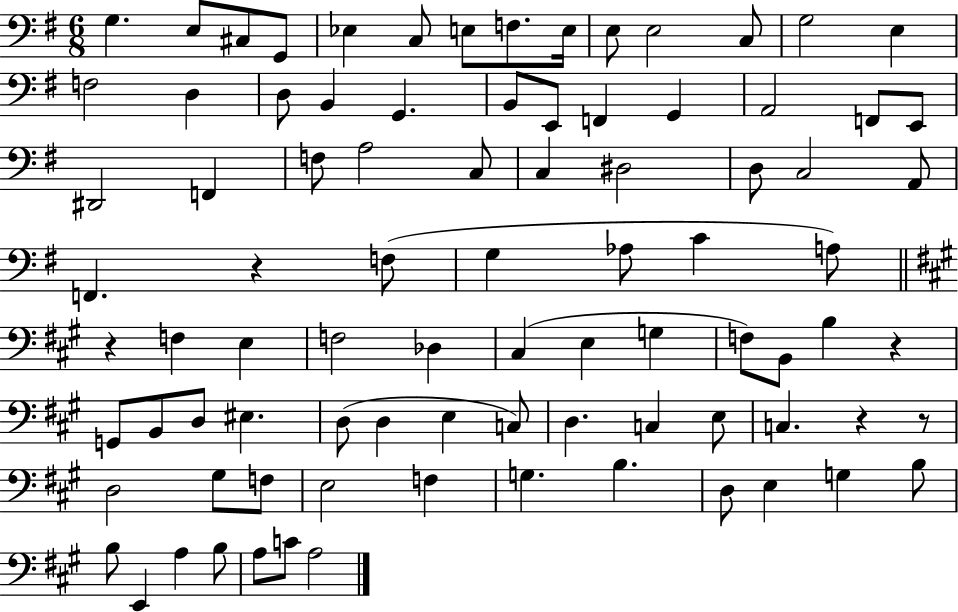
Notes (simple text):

G3/q. E3/e C#3/e G2/e Eb3/q C3/e E3/e F3/e. E3/s E3/e E3/h C3/e G3/h E3/q F3/h D3/q D3/e B2/q G2/q. B2/e E2/e F2/q G2/q A2/h F2/e E2/e D#2/h F2/q F3/e A3/h C3/e C3/q D#3/h D3/e C3/h A2/e F2/q. R/q F3/e G3/q Ab3/e C4/q A3/e R/q F3/q E3/q F3/h Db3/q C#3/q E3/q G3/q F3/e B2/e B3/q R/q G2/e B2/e D3/e E#3/q. D3/e D3/q E3/q C3/e D3/q. C3/q E3/e C3/q. R/q R/e D3/h G#3/e F3/e E3/h F3/q G3/q. B3/q. D3/e E3/q G3/q B3/e B3/e E2/q A3/q B3/e A3/e C4/e A3/h